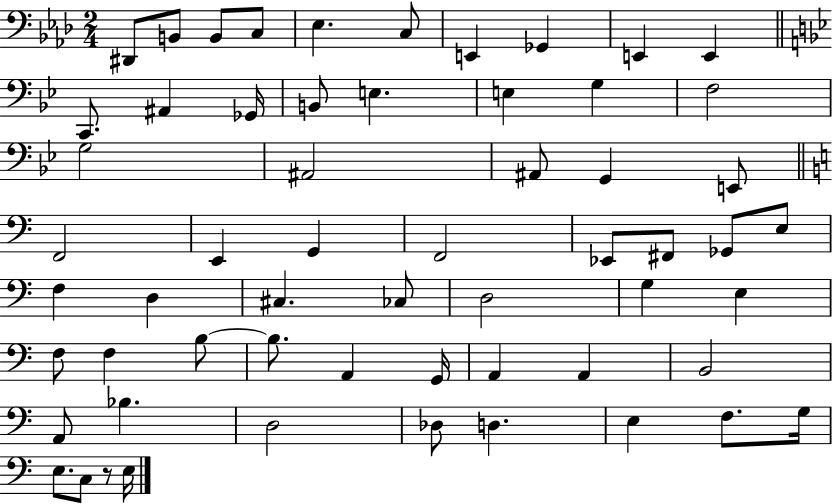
X:1
T:
M:2/4
L:1/8
K:Ab clef=bass
^D,, =B,, =B,, C, | E,3 C, | =E,,2 _G,,2 | =E,,2 =E,,2 ||
K:Gm clef=bass
C,,3/2 ^A,,2 _G,,/2 | =B,, =E,3 | =E,2 G,2 | F,4 |
G,4 | ^A,,4 | ^A,, G,,2 =E,, ||
K:C clef=bass
F,,4 | E,,2 G,,2 | F,,4 | _E,, ^F,, _G,, =E, |
F,2 D,2 | ^C,3 _C, | D,4 | G,2 E,2 |
F, F,2 B,- | B,3/2 A,,2 G,,/2 | A,,2 A,,2 | B,,4 |
A,, _B,3 | D,4 | _D, =D,3 | E,2 F,3/2 G,/2 |
E,3/2 C, z E,/2 |]